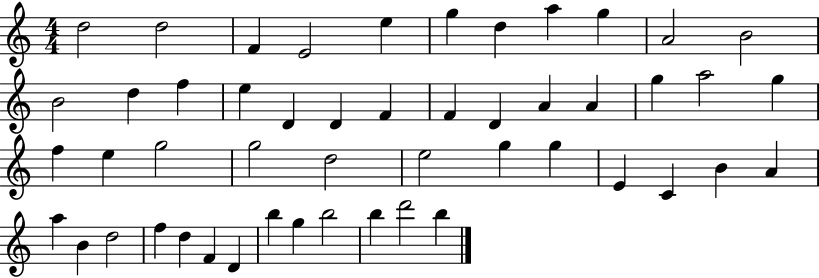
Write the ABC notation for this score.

X:1
T:
M:4/4
L:1/8
K:C
d4 d4 | F2 E4 e2 | g2 d2 a2 g2 | A4 B4 |
B4 d2 f2 | e2 D2 D2 F2 | F2 D2 A2 A2 | g2 a4 g2 |
f2 e2 g4 | g4 d4 | e4 g2 g2 | E2 C2 B2 A2 |
a2 B2 d4 | f2 d2 F2 D2 | b2 g2 b4 | b2 d'4 b2 |]